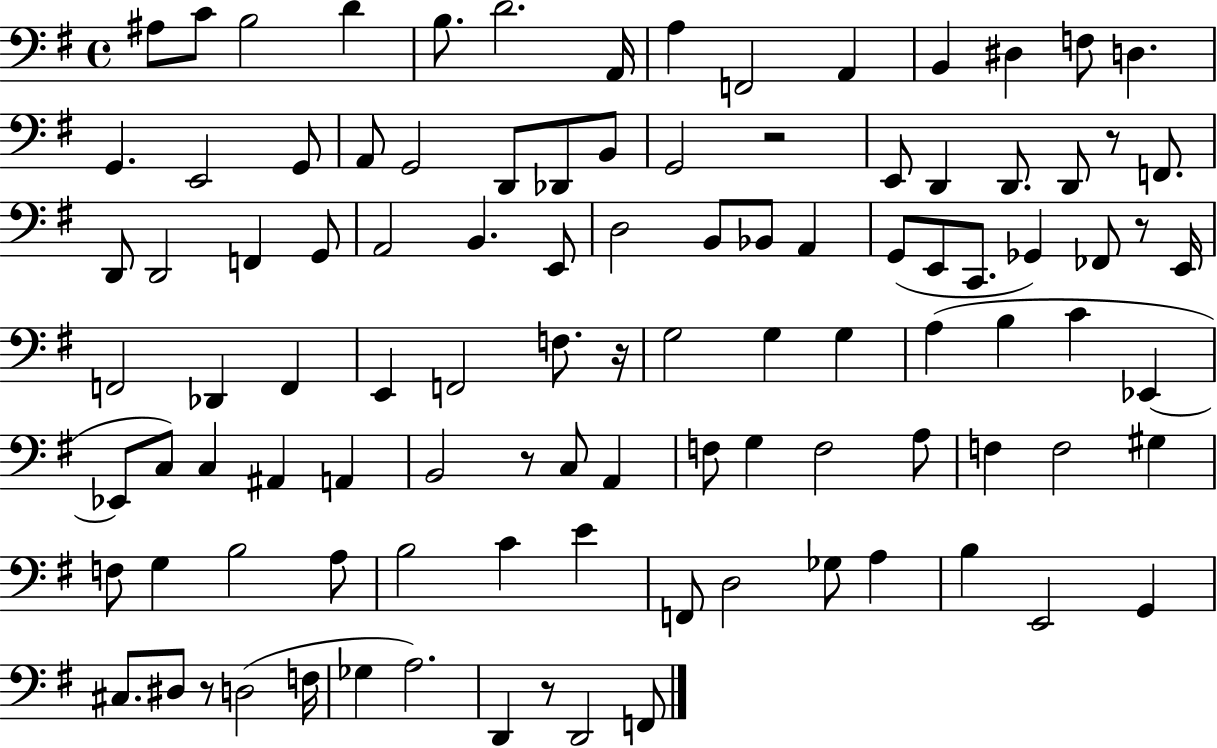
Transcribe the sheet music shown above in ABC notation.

X:1
T:
M:C
L:1/8
K:G clef=bass
^A, C B,4 D2 | B,3/2 D6 A,,/2 | A,2 =F,,4 A,,2 | B,,2 ^D,2 =F, =D,3 |
G,,3 E,,4 G,, | A,, G,,4 D,, _D,, B,, | G,,4 z4 | E,, D,,2 D,,3/2 D,, z =F,,3/2 |
D,, D,,4 =F,,2 G,, | A,,4 B,,3 E,, | D,4 B,, _B,, A,,2 | (G,, E,, C,,3/2 _G,,2) _F,, z E,,/2 |
=F,,4 _D,,2 =F,,2 | E,,2 =F,,4 =F,3/2 z/2 | G,4 G,2 G,2 | (A,2 B,2 C2 _E,,2- |
_E,, C,) C,2 ^A,,2 =A,,2 | B,,4 z C, A,,2 | =F, G,2 =F,4 A, | =F,2 =F,4 ^G,2 |
=F, G,2 B,4 A, | B,4 C2 E2 | =F,, D,4 _G, A,2 | B,2 E,,4 G,,2 |
^C,3/2 ^D, z (=D,4 =F,/2 | _G,2 A,6) | D,,2 z D,,4 =F,, |]